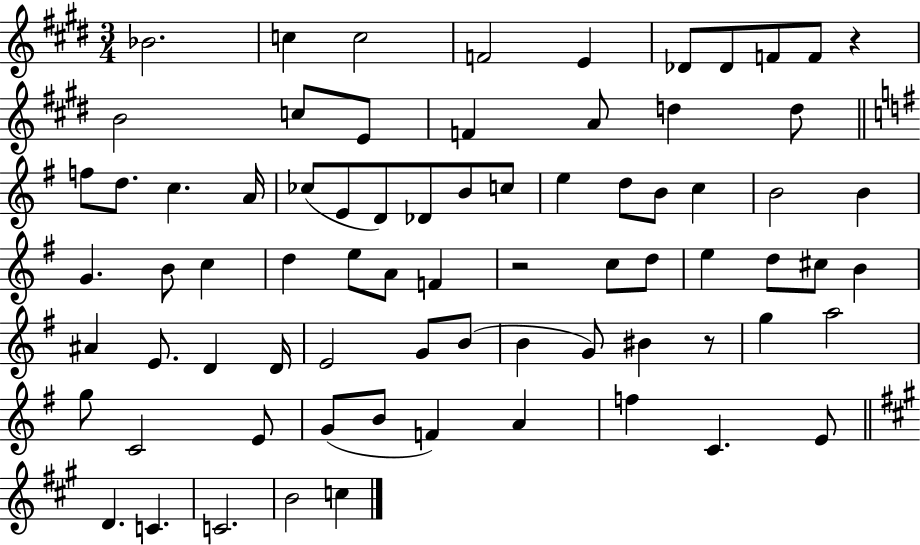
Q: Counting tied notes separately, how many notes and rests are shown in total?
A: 75